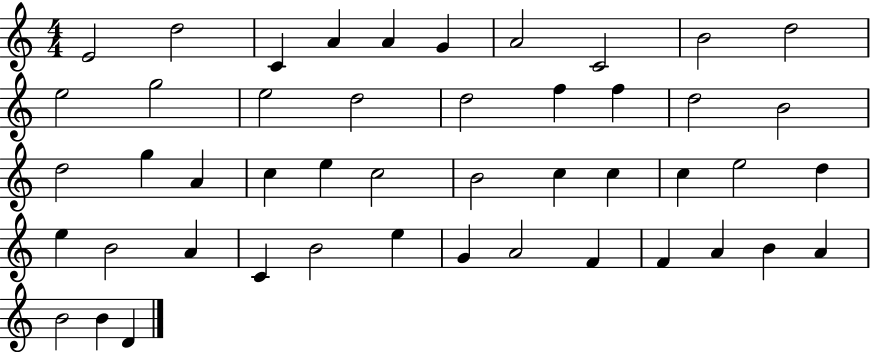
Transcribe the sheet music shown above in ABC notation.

X:1
T:
M:4/4
L:1/8
K:C
E4 d4 | C2 A2 A2 G2 | A4 C4 | B4 d4 |
e4 g4 | e4 d4 | d4 f2 f2 | d4 B4 |
d4 g2 A2 | c2 e2 c4 | B4 c2 c2 | c2 e4 d2 |
e2 B4 A2 | C2 B4 e2 | G2 A4 F2 | F2 A2 B2 A2 |
B4 B2 D2 |]